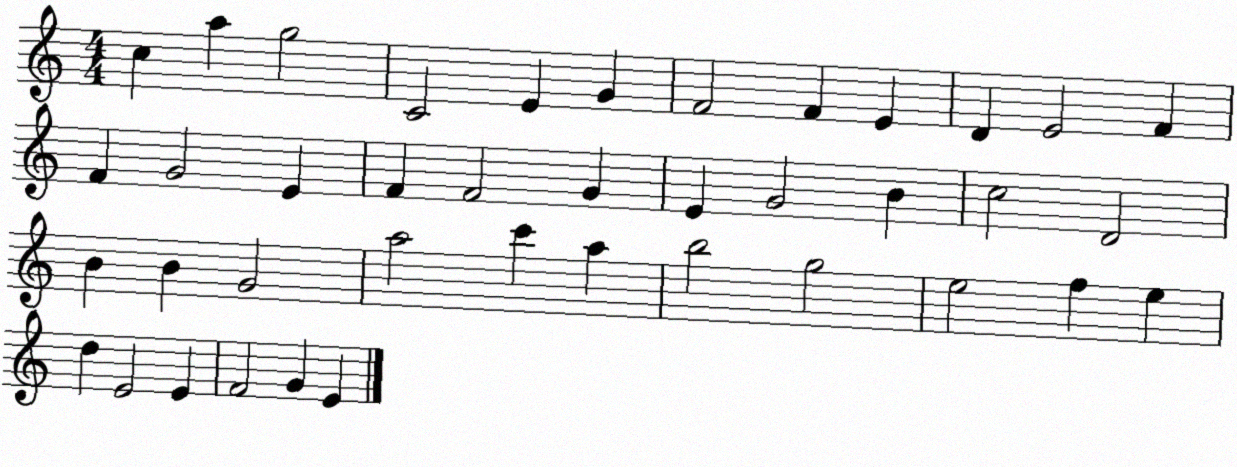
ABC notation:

X:1
T:
M:4/4
L:1/8
K:C
c2 a2 g4 | C4 E2 G2 | F4 F2 E2 | D2 E4 F2 |
F2 G4 E2 | F2 F4 G2 | E2 G4 B2 | c4 D4 |
B2 B2 G4 | a4 c'2 a2 | b4 g4 | e4 f2 e2 |
d2 E4 E2 | F4 G2 E2 |]